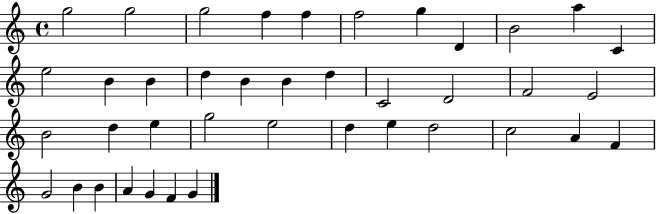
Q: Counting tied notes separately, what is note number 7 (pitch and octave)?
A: G5